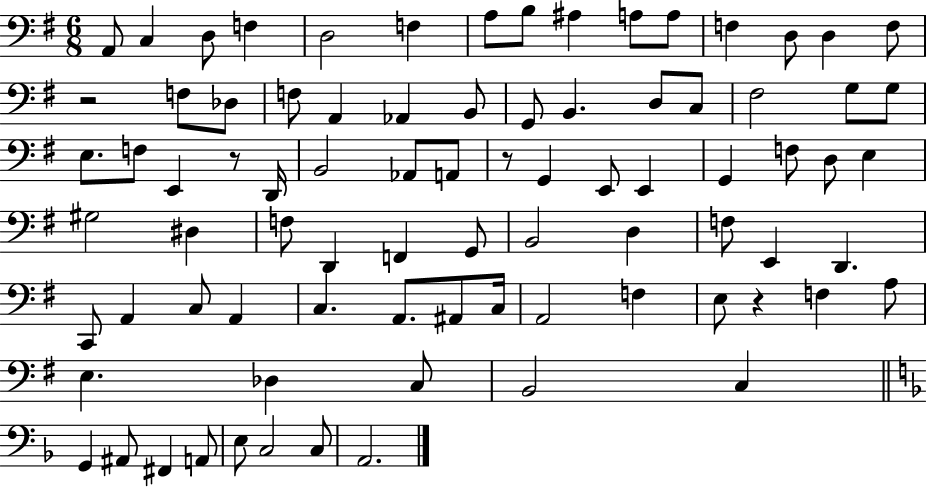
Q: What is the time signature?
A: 6/8